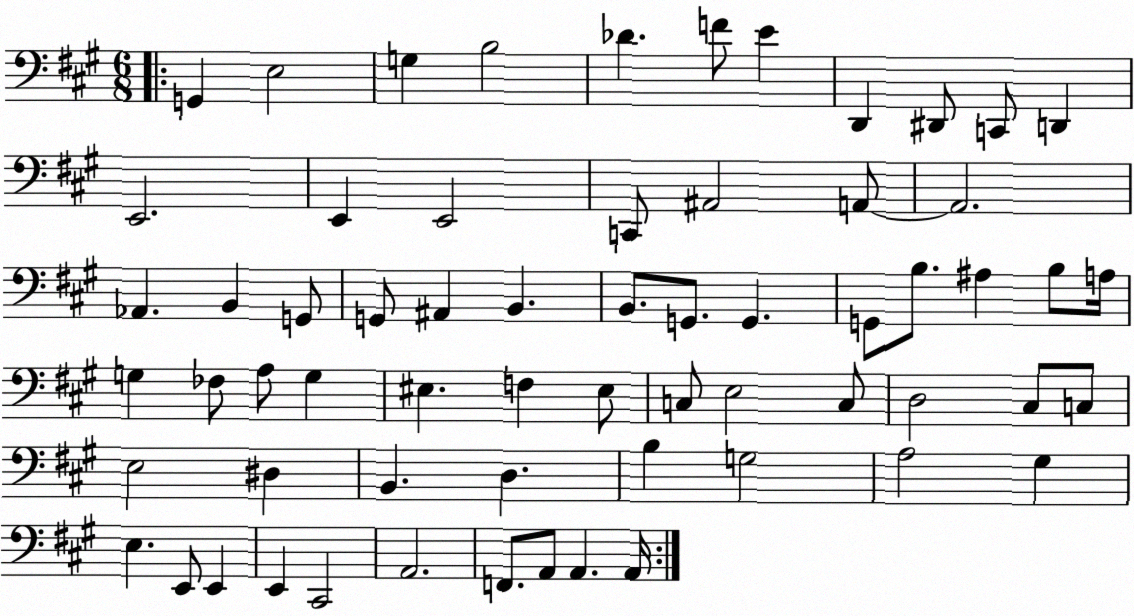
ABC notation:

X:1
T:
M:6/8
L:1/8
K:A clef=bass
|: =G,,2 E,4 | =G,2 B,4 | _D3 =F E2 | D,,2 ^D,, =C,, =D,,2 |
E,,6 | E,,2 E,,4 | =C,, ^A,,4 =A,,- | A,,6 |
_A,,3 B,,2 =G,, | =G,, ^A,,2 B,,3 | B,,3/2 =G,,3/2 =G,,3 | =G,, B,3/2 ^A,2 B, =A,/2 |
=G,2 _F, A, =G,2 | ^E,3 =F,2 ^E, | =C, E,4 =C, | D,4 C, =C, |
E,4 ^D,2 | B,,3 D,3 | B,2 =G,4 | A,4 G,2 |
E,3 E,, E,,2 | E,,2 C,,4 | A,,6 | =F,,3/2 A,, A,,3 A,,/2 :|